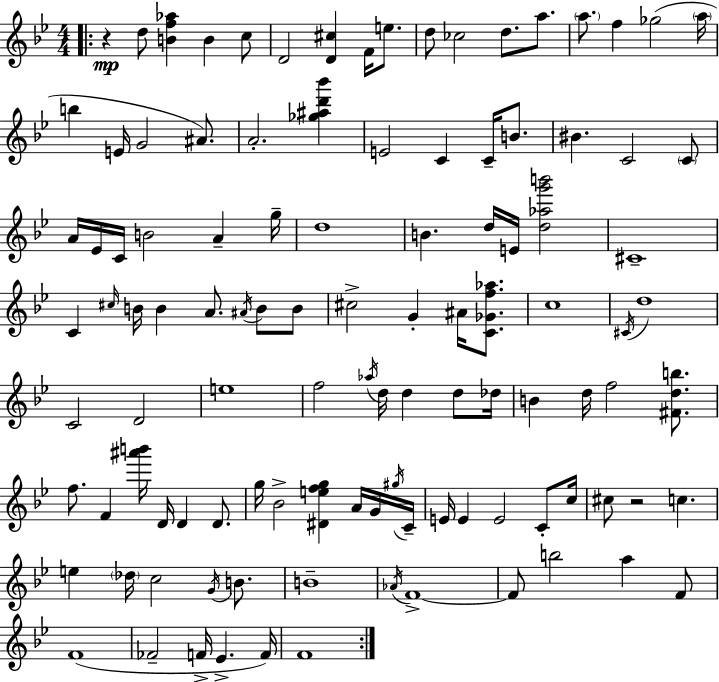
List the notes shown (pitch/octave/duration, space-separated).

R/q D5/e [B4,F5,Ab5]/q B4/q C5/e D4/h [D4,C#5]/q F4/s E5/e. D5/e Cb5/h D5/e. A5/e. A5/e. F5/q Gb5/h A5/s B5/q E4/s G4/h A#4/e. A4/h. [Gb5,A#5,D6,Bb6]/q E4/h C4/q C4/s B4/e. B#4/q. C4/h C4/e A4/s Eb4/s C4/s B4/h A4/q G5/s D5/w B4/q. D5/s E4/s [D5,Ab5,G6,B6]/h C#4/w C4/q {C#5/s} B4/s B4/q A4/e. {A#4/s} B4/e B4/e C#5/h G4/q A#4/s [C4,Gb4,F5,Ab5]/e. C5/w {C#4/s} D5/w C4/h D4/h E5/w F5/h {Ab5/s} D5/s D5/q D5/e Db5/s B4/q D5/s F5/h [F#4,D5,B5]/e. F5/e. F4/q [A#6,B6]/s D4/s D4/q D4/e. G5/s Bb4/h [D#4,E5,F5,G5]/q A4/s G4/s {G#5/s} C4/s E4/s E4/q E4/h C4/e C5/s C#5/e R/h C5/q. E5/q Db5/s C5/h {G4/s} B4/e. B4/w {Ab4/s} F4/w F4/e B5/h A5/q F4/e F4/w Fb4/h F4/s Eb4/q. F4/s F4/w